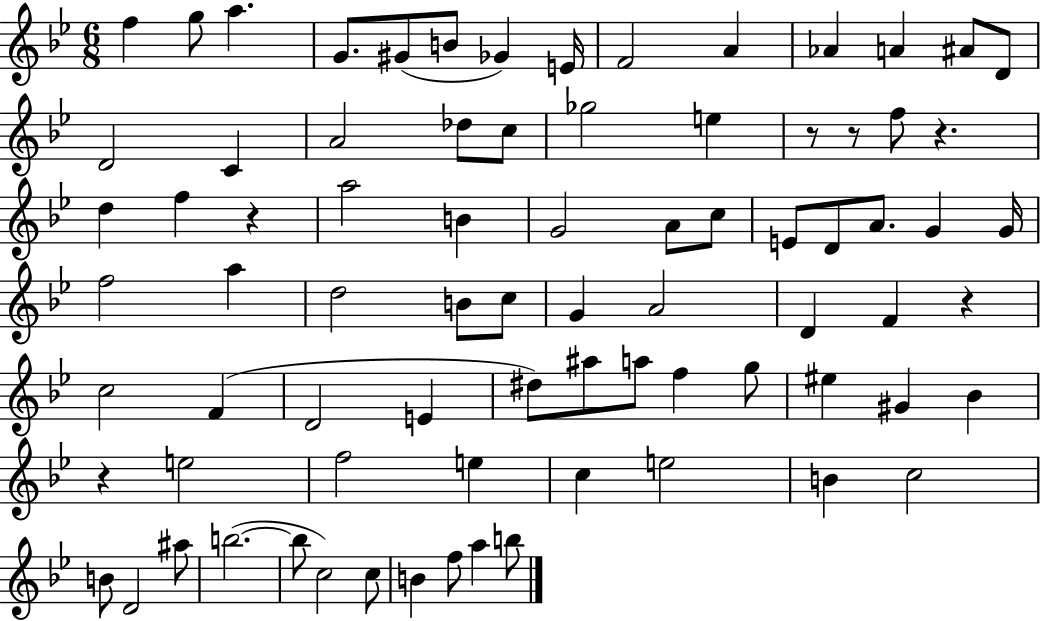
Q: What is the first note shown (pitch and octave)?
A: F5